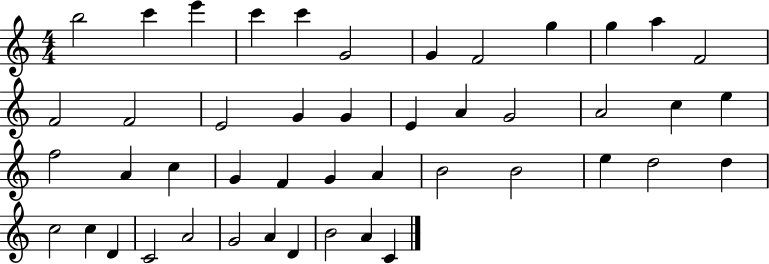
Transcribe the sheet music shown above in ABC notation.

X:1
T:
M:4/4
L:1/8
K:C
b4 c'2 e'2 | c'2 c'2 G4 | G2 F4 g2 | g2 a2 F4 |
F4 F4 | E4 G2 G2 | E2 A2 G4 | A4 c2 e2 |
f4 A2 c2 | G2 F2 G2 A2 | B4 B4 | e2 d4 d2 |
c4 c2 D2 | C4 A4 | G4 A2 D2 | B4 A2 C2 |]